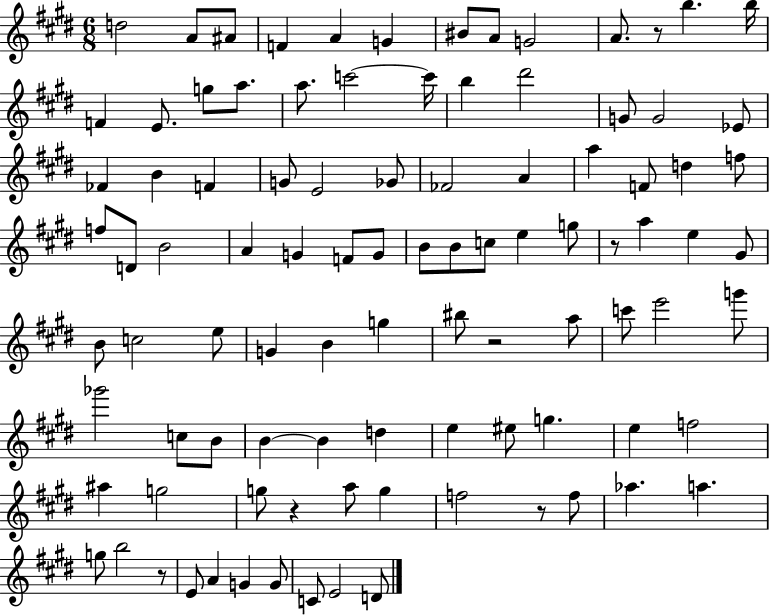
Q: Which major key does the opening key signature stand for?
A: E major